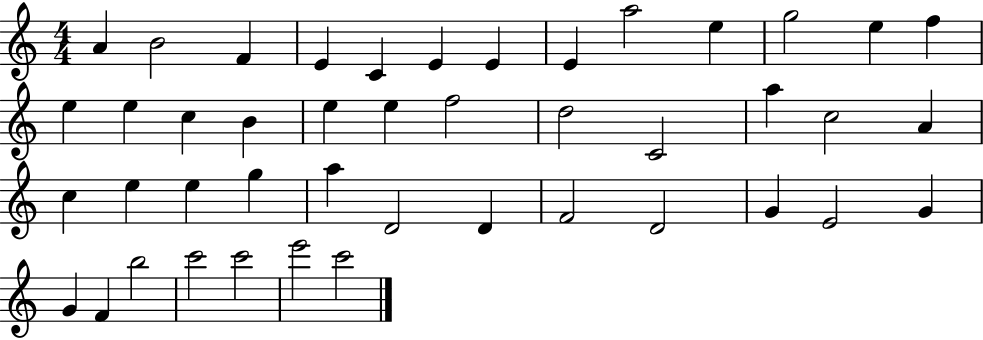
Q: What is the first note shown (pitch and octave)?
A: A4